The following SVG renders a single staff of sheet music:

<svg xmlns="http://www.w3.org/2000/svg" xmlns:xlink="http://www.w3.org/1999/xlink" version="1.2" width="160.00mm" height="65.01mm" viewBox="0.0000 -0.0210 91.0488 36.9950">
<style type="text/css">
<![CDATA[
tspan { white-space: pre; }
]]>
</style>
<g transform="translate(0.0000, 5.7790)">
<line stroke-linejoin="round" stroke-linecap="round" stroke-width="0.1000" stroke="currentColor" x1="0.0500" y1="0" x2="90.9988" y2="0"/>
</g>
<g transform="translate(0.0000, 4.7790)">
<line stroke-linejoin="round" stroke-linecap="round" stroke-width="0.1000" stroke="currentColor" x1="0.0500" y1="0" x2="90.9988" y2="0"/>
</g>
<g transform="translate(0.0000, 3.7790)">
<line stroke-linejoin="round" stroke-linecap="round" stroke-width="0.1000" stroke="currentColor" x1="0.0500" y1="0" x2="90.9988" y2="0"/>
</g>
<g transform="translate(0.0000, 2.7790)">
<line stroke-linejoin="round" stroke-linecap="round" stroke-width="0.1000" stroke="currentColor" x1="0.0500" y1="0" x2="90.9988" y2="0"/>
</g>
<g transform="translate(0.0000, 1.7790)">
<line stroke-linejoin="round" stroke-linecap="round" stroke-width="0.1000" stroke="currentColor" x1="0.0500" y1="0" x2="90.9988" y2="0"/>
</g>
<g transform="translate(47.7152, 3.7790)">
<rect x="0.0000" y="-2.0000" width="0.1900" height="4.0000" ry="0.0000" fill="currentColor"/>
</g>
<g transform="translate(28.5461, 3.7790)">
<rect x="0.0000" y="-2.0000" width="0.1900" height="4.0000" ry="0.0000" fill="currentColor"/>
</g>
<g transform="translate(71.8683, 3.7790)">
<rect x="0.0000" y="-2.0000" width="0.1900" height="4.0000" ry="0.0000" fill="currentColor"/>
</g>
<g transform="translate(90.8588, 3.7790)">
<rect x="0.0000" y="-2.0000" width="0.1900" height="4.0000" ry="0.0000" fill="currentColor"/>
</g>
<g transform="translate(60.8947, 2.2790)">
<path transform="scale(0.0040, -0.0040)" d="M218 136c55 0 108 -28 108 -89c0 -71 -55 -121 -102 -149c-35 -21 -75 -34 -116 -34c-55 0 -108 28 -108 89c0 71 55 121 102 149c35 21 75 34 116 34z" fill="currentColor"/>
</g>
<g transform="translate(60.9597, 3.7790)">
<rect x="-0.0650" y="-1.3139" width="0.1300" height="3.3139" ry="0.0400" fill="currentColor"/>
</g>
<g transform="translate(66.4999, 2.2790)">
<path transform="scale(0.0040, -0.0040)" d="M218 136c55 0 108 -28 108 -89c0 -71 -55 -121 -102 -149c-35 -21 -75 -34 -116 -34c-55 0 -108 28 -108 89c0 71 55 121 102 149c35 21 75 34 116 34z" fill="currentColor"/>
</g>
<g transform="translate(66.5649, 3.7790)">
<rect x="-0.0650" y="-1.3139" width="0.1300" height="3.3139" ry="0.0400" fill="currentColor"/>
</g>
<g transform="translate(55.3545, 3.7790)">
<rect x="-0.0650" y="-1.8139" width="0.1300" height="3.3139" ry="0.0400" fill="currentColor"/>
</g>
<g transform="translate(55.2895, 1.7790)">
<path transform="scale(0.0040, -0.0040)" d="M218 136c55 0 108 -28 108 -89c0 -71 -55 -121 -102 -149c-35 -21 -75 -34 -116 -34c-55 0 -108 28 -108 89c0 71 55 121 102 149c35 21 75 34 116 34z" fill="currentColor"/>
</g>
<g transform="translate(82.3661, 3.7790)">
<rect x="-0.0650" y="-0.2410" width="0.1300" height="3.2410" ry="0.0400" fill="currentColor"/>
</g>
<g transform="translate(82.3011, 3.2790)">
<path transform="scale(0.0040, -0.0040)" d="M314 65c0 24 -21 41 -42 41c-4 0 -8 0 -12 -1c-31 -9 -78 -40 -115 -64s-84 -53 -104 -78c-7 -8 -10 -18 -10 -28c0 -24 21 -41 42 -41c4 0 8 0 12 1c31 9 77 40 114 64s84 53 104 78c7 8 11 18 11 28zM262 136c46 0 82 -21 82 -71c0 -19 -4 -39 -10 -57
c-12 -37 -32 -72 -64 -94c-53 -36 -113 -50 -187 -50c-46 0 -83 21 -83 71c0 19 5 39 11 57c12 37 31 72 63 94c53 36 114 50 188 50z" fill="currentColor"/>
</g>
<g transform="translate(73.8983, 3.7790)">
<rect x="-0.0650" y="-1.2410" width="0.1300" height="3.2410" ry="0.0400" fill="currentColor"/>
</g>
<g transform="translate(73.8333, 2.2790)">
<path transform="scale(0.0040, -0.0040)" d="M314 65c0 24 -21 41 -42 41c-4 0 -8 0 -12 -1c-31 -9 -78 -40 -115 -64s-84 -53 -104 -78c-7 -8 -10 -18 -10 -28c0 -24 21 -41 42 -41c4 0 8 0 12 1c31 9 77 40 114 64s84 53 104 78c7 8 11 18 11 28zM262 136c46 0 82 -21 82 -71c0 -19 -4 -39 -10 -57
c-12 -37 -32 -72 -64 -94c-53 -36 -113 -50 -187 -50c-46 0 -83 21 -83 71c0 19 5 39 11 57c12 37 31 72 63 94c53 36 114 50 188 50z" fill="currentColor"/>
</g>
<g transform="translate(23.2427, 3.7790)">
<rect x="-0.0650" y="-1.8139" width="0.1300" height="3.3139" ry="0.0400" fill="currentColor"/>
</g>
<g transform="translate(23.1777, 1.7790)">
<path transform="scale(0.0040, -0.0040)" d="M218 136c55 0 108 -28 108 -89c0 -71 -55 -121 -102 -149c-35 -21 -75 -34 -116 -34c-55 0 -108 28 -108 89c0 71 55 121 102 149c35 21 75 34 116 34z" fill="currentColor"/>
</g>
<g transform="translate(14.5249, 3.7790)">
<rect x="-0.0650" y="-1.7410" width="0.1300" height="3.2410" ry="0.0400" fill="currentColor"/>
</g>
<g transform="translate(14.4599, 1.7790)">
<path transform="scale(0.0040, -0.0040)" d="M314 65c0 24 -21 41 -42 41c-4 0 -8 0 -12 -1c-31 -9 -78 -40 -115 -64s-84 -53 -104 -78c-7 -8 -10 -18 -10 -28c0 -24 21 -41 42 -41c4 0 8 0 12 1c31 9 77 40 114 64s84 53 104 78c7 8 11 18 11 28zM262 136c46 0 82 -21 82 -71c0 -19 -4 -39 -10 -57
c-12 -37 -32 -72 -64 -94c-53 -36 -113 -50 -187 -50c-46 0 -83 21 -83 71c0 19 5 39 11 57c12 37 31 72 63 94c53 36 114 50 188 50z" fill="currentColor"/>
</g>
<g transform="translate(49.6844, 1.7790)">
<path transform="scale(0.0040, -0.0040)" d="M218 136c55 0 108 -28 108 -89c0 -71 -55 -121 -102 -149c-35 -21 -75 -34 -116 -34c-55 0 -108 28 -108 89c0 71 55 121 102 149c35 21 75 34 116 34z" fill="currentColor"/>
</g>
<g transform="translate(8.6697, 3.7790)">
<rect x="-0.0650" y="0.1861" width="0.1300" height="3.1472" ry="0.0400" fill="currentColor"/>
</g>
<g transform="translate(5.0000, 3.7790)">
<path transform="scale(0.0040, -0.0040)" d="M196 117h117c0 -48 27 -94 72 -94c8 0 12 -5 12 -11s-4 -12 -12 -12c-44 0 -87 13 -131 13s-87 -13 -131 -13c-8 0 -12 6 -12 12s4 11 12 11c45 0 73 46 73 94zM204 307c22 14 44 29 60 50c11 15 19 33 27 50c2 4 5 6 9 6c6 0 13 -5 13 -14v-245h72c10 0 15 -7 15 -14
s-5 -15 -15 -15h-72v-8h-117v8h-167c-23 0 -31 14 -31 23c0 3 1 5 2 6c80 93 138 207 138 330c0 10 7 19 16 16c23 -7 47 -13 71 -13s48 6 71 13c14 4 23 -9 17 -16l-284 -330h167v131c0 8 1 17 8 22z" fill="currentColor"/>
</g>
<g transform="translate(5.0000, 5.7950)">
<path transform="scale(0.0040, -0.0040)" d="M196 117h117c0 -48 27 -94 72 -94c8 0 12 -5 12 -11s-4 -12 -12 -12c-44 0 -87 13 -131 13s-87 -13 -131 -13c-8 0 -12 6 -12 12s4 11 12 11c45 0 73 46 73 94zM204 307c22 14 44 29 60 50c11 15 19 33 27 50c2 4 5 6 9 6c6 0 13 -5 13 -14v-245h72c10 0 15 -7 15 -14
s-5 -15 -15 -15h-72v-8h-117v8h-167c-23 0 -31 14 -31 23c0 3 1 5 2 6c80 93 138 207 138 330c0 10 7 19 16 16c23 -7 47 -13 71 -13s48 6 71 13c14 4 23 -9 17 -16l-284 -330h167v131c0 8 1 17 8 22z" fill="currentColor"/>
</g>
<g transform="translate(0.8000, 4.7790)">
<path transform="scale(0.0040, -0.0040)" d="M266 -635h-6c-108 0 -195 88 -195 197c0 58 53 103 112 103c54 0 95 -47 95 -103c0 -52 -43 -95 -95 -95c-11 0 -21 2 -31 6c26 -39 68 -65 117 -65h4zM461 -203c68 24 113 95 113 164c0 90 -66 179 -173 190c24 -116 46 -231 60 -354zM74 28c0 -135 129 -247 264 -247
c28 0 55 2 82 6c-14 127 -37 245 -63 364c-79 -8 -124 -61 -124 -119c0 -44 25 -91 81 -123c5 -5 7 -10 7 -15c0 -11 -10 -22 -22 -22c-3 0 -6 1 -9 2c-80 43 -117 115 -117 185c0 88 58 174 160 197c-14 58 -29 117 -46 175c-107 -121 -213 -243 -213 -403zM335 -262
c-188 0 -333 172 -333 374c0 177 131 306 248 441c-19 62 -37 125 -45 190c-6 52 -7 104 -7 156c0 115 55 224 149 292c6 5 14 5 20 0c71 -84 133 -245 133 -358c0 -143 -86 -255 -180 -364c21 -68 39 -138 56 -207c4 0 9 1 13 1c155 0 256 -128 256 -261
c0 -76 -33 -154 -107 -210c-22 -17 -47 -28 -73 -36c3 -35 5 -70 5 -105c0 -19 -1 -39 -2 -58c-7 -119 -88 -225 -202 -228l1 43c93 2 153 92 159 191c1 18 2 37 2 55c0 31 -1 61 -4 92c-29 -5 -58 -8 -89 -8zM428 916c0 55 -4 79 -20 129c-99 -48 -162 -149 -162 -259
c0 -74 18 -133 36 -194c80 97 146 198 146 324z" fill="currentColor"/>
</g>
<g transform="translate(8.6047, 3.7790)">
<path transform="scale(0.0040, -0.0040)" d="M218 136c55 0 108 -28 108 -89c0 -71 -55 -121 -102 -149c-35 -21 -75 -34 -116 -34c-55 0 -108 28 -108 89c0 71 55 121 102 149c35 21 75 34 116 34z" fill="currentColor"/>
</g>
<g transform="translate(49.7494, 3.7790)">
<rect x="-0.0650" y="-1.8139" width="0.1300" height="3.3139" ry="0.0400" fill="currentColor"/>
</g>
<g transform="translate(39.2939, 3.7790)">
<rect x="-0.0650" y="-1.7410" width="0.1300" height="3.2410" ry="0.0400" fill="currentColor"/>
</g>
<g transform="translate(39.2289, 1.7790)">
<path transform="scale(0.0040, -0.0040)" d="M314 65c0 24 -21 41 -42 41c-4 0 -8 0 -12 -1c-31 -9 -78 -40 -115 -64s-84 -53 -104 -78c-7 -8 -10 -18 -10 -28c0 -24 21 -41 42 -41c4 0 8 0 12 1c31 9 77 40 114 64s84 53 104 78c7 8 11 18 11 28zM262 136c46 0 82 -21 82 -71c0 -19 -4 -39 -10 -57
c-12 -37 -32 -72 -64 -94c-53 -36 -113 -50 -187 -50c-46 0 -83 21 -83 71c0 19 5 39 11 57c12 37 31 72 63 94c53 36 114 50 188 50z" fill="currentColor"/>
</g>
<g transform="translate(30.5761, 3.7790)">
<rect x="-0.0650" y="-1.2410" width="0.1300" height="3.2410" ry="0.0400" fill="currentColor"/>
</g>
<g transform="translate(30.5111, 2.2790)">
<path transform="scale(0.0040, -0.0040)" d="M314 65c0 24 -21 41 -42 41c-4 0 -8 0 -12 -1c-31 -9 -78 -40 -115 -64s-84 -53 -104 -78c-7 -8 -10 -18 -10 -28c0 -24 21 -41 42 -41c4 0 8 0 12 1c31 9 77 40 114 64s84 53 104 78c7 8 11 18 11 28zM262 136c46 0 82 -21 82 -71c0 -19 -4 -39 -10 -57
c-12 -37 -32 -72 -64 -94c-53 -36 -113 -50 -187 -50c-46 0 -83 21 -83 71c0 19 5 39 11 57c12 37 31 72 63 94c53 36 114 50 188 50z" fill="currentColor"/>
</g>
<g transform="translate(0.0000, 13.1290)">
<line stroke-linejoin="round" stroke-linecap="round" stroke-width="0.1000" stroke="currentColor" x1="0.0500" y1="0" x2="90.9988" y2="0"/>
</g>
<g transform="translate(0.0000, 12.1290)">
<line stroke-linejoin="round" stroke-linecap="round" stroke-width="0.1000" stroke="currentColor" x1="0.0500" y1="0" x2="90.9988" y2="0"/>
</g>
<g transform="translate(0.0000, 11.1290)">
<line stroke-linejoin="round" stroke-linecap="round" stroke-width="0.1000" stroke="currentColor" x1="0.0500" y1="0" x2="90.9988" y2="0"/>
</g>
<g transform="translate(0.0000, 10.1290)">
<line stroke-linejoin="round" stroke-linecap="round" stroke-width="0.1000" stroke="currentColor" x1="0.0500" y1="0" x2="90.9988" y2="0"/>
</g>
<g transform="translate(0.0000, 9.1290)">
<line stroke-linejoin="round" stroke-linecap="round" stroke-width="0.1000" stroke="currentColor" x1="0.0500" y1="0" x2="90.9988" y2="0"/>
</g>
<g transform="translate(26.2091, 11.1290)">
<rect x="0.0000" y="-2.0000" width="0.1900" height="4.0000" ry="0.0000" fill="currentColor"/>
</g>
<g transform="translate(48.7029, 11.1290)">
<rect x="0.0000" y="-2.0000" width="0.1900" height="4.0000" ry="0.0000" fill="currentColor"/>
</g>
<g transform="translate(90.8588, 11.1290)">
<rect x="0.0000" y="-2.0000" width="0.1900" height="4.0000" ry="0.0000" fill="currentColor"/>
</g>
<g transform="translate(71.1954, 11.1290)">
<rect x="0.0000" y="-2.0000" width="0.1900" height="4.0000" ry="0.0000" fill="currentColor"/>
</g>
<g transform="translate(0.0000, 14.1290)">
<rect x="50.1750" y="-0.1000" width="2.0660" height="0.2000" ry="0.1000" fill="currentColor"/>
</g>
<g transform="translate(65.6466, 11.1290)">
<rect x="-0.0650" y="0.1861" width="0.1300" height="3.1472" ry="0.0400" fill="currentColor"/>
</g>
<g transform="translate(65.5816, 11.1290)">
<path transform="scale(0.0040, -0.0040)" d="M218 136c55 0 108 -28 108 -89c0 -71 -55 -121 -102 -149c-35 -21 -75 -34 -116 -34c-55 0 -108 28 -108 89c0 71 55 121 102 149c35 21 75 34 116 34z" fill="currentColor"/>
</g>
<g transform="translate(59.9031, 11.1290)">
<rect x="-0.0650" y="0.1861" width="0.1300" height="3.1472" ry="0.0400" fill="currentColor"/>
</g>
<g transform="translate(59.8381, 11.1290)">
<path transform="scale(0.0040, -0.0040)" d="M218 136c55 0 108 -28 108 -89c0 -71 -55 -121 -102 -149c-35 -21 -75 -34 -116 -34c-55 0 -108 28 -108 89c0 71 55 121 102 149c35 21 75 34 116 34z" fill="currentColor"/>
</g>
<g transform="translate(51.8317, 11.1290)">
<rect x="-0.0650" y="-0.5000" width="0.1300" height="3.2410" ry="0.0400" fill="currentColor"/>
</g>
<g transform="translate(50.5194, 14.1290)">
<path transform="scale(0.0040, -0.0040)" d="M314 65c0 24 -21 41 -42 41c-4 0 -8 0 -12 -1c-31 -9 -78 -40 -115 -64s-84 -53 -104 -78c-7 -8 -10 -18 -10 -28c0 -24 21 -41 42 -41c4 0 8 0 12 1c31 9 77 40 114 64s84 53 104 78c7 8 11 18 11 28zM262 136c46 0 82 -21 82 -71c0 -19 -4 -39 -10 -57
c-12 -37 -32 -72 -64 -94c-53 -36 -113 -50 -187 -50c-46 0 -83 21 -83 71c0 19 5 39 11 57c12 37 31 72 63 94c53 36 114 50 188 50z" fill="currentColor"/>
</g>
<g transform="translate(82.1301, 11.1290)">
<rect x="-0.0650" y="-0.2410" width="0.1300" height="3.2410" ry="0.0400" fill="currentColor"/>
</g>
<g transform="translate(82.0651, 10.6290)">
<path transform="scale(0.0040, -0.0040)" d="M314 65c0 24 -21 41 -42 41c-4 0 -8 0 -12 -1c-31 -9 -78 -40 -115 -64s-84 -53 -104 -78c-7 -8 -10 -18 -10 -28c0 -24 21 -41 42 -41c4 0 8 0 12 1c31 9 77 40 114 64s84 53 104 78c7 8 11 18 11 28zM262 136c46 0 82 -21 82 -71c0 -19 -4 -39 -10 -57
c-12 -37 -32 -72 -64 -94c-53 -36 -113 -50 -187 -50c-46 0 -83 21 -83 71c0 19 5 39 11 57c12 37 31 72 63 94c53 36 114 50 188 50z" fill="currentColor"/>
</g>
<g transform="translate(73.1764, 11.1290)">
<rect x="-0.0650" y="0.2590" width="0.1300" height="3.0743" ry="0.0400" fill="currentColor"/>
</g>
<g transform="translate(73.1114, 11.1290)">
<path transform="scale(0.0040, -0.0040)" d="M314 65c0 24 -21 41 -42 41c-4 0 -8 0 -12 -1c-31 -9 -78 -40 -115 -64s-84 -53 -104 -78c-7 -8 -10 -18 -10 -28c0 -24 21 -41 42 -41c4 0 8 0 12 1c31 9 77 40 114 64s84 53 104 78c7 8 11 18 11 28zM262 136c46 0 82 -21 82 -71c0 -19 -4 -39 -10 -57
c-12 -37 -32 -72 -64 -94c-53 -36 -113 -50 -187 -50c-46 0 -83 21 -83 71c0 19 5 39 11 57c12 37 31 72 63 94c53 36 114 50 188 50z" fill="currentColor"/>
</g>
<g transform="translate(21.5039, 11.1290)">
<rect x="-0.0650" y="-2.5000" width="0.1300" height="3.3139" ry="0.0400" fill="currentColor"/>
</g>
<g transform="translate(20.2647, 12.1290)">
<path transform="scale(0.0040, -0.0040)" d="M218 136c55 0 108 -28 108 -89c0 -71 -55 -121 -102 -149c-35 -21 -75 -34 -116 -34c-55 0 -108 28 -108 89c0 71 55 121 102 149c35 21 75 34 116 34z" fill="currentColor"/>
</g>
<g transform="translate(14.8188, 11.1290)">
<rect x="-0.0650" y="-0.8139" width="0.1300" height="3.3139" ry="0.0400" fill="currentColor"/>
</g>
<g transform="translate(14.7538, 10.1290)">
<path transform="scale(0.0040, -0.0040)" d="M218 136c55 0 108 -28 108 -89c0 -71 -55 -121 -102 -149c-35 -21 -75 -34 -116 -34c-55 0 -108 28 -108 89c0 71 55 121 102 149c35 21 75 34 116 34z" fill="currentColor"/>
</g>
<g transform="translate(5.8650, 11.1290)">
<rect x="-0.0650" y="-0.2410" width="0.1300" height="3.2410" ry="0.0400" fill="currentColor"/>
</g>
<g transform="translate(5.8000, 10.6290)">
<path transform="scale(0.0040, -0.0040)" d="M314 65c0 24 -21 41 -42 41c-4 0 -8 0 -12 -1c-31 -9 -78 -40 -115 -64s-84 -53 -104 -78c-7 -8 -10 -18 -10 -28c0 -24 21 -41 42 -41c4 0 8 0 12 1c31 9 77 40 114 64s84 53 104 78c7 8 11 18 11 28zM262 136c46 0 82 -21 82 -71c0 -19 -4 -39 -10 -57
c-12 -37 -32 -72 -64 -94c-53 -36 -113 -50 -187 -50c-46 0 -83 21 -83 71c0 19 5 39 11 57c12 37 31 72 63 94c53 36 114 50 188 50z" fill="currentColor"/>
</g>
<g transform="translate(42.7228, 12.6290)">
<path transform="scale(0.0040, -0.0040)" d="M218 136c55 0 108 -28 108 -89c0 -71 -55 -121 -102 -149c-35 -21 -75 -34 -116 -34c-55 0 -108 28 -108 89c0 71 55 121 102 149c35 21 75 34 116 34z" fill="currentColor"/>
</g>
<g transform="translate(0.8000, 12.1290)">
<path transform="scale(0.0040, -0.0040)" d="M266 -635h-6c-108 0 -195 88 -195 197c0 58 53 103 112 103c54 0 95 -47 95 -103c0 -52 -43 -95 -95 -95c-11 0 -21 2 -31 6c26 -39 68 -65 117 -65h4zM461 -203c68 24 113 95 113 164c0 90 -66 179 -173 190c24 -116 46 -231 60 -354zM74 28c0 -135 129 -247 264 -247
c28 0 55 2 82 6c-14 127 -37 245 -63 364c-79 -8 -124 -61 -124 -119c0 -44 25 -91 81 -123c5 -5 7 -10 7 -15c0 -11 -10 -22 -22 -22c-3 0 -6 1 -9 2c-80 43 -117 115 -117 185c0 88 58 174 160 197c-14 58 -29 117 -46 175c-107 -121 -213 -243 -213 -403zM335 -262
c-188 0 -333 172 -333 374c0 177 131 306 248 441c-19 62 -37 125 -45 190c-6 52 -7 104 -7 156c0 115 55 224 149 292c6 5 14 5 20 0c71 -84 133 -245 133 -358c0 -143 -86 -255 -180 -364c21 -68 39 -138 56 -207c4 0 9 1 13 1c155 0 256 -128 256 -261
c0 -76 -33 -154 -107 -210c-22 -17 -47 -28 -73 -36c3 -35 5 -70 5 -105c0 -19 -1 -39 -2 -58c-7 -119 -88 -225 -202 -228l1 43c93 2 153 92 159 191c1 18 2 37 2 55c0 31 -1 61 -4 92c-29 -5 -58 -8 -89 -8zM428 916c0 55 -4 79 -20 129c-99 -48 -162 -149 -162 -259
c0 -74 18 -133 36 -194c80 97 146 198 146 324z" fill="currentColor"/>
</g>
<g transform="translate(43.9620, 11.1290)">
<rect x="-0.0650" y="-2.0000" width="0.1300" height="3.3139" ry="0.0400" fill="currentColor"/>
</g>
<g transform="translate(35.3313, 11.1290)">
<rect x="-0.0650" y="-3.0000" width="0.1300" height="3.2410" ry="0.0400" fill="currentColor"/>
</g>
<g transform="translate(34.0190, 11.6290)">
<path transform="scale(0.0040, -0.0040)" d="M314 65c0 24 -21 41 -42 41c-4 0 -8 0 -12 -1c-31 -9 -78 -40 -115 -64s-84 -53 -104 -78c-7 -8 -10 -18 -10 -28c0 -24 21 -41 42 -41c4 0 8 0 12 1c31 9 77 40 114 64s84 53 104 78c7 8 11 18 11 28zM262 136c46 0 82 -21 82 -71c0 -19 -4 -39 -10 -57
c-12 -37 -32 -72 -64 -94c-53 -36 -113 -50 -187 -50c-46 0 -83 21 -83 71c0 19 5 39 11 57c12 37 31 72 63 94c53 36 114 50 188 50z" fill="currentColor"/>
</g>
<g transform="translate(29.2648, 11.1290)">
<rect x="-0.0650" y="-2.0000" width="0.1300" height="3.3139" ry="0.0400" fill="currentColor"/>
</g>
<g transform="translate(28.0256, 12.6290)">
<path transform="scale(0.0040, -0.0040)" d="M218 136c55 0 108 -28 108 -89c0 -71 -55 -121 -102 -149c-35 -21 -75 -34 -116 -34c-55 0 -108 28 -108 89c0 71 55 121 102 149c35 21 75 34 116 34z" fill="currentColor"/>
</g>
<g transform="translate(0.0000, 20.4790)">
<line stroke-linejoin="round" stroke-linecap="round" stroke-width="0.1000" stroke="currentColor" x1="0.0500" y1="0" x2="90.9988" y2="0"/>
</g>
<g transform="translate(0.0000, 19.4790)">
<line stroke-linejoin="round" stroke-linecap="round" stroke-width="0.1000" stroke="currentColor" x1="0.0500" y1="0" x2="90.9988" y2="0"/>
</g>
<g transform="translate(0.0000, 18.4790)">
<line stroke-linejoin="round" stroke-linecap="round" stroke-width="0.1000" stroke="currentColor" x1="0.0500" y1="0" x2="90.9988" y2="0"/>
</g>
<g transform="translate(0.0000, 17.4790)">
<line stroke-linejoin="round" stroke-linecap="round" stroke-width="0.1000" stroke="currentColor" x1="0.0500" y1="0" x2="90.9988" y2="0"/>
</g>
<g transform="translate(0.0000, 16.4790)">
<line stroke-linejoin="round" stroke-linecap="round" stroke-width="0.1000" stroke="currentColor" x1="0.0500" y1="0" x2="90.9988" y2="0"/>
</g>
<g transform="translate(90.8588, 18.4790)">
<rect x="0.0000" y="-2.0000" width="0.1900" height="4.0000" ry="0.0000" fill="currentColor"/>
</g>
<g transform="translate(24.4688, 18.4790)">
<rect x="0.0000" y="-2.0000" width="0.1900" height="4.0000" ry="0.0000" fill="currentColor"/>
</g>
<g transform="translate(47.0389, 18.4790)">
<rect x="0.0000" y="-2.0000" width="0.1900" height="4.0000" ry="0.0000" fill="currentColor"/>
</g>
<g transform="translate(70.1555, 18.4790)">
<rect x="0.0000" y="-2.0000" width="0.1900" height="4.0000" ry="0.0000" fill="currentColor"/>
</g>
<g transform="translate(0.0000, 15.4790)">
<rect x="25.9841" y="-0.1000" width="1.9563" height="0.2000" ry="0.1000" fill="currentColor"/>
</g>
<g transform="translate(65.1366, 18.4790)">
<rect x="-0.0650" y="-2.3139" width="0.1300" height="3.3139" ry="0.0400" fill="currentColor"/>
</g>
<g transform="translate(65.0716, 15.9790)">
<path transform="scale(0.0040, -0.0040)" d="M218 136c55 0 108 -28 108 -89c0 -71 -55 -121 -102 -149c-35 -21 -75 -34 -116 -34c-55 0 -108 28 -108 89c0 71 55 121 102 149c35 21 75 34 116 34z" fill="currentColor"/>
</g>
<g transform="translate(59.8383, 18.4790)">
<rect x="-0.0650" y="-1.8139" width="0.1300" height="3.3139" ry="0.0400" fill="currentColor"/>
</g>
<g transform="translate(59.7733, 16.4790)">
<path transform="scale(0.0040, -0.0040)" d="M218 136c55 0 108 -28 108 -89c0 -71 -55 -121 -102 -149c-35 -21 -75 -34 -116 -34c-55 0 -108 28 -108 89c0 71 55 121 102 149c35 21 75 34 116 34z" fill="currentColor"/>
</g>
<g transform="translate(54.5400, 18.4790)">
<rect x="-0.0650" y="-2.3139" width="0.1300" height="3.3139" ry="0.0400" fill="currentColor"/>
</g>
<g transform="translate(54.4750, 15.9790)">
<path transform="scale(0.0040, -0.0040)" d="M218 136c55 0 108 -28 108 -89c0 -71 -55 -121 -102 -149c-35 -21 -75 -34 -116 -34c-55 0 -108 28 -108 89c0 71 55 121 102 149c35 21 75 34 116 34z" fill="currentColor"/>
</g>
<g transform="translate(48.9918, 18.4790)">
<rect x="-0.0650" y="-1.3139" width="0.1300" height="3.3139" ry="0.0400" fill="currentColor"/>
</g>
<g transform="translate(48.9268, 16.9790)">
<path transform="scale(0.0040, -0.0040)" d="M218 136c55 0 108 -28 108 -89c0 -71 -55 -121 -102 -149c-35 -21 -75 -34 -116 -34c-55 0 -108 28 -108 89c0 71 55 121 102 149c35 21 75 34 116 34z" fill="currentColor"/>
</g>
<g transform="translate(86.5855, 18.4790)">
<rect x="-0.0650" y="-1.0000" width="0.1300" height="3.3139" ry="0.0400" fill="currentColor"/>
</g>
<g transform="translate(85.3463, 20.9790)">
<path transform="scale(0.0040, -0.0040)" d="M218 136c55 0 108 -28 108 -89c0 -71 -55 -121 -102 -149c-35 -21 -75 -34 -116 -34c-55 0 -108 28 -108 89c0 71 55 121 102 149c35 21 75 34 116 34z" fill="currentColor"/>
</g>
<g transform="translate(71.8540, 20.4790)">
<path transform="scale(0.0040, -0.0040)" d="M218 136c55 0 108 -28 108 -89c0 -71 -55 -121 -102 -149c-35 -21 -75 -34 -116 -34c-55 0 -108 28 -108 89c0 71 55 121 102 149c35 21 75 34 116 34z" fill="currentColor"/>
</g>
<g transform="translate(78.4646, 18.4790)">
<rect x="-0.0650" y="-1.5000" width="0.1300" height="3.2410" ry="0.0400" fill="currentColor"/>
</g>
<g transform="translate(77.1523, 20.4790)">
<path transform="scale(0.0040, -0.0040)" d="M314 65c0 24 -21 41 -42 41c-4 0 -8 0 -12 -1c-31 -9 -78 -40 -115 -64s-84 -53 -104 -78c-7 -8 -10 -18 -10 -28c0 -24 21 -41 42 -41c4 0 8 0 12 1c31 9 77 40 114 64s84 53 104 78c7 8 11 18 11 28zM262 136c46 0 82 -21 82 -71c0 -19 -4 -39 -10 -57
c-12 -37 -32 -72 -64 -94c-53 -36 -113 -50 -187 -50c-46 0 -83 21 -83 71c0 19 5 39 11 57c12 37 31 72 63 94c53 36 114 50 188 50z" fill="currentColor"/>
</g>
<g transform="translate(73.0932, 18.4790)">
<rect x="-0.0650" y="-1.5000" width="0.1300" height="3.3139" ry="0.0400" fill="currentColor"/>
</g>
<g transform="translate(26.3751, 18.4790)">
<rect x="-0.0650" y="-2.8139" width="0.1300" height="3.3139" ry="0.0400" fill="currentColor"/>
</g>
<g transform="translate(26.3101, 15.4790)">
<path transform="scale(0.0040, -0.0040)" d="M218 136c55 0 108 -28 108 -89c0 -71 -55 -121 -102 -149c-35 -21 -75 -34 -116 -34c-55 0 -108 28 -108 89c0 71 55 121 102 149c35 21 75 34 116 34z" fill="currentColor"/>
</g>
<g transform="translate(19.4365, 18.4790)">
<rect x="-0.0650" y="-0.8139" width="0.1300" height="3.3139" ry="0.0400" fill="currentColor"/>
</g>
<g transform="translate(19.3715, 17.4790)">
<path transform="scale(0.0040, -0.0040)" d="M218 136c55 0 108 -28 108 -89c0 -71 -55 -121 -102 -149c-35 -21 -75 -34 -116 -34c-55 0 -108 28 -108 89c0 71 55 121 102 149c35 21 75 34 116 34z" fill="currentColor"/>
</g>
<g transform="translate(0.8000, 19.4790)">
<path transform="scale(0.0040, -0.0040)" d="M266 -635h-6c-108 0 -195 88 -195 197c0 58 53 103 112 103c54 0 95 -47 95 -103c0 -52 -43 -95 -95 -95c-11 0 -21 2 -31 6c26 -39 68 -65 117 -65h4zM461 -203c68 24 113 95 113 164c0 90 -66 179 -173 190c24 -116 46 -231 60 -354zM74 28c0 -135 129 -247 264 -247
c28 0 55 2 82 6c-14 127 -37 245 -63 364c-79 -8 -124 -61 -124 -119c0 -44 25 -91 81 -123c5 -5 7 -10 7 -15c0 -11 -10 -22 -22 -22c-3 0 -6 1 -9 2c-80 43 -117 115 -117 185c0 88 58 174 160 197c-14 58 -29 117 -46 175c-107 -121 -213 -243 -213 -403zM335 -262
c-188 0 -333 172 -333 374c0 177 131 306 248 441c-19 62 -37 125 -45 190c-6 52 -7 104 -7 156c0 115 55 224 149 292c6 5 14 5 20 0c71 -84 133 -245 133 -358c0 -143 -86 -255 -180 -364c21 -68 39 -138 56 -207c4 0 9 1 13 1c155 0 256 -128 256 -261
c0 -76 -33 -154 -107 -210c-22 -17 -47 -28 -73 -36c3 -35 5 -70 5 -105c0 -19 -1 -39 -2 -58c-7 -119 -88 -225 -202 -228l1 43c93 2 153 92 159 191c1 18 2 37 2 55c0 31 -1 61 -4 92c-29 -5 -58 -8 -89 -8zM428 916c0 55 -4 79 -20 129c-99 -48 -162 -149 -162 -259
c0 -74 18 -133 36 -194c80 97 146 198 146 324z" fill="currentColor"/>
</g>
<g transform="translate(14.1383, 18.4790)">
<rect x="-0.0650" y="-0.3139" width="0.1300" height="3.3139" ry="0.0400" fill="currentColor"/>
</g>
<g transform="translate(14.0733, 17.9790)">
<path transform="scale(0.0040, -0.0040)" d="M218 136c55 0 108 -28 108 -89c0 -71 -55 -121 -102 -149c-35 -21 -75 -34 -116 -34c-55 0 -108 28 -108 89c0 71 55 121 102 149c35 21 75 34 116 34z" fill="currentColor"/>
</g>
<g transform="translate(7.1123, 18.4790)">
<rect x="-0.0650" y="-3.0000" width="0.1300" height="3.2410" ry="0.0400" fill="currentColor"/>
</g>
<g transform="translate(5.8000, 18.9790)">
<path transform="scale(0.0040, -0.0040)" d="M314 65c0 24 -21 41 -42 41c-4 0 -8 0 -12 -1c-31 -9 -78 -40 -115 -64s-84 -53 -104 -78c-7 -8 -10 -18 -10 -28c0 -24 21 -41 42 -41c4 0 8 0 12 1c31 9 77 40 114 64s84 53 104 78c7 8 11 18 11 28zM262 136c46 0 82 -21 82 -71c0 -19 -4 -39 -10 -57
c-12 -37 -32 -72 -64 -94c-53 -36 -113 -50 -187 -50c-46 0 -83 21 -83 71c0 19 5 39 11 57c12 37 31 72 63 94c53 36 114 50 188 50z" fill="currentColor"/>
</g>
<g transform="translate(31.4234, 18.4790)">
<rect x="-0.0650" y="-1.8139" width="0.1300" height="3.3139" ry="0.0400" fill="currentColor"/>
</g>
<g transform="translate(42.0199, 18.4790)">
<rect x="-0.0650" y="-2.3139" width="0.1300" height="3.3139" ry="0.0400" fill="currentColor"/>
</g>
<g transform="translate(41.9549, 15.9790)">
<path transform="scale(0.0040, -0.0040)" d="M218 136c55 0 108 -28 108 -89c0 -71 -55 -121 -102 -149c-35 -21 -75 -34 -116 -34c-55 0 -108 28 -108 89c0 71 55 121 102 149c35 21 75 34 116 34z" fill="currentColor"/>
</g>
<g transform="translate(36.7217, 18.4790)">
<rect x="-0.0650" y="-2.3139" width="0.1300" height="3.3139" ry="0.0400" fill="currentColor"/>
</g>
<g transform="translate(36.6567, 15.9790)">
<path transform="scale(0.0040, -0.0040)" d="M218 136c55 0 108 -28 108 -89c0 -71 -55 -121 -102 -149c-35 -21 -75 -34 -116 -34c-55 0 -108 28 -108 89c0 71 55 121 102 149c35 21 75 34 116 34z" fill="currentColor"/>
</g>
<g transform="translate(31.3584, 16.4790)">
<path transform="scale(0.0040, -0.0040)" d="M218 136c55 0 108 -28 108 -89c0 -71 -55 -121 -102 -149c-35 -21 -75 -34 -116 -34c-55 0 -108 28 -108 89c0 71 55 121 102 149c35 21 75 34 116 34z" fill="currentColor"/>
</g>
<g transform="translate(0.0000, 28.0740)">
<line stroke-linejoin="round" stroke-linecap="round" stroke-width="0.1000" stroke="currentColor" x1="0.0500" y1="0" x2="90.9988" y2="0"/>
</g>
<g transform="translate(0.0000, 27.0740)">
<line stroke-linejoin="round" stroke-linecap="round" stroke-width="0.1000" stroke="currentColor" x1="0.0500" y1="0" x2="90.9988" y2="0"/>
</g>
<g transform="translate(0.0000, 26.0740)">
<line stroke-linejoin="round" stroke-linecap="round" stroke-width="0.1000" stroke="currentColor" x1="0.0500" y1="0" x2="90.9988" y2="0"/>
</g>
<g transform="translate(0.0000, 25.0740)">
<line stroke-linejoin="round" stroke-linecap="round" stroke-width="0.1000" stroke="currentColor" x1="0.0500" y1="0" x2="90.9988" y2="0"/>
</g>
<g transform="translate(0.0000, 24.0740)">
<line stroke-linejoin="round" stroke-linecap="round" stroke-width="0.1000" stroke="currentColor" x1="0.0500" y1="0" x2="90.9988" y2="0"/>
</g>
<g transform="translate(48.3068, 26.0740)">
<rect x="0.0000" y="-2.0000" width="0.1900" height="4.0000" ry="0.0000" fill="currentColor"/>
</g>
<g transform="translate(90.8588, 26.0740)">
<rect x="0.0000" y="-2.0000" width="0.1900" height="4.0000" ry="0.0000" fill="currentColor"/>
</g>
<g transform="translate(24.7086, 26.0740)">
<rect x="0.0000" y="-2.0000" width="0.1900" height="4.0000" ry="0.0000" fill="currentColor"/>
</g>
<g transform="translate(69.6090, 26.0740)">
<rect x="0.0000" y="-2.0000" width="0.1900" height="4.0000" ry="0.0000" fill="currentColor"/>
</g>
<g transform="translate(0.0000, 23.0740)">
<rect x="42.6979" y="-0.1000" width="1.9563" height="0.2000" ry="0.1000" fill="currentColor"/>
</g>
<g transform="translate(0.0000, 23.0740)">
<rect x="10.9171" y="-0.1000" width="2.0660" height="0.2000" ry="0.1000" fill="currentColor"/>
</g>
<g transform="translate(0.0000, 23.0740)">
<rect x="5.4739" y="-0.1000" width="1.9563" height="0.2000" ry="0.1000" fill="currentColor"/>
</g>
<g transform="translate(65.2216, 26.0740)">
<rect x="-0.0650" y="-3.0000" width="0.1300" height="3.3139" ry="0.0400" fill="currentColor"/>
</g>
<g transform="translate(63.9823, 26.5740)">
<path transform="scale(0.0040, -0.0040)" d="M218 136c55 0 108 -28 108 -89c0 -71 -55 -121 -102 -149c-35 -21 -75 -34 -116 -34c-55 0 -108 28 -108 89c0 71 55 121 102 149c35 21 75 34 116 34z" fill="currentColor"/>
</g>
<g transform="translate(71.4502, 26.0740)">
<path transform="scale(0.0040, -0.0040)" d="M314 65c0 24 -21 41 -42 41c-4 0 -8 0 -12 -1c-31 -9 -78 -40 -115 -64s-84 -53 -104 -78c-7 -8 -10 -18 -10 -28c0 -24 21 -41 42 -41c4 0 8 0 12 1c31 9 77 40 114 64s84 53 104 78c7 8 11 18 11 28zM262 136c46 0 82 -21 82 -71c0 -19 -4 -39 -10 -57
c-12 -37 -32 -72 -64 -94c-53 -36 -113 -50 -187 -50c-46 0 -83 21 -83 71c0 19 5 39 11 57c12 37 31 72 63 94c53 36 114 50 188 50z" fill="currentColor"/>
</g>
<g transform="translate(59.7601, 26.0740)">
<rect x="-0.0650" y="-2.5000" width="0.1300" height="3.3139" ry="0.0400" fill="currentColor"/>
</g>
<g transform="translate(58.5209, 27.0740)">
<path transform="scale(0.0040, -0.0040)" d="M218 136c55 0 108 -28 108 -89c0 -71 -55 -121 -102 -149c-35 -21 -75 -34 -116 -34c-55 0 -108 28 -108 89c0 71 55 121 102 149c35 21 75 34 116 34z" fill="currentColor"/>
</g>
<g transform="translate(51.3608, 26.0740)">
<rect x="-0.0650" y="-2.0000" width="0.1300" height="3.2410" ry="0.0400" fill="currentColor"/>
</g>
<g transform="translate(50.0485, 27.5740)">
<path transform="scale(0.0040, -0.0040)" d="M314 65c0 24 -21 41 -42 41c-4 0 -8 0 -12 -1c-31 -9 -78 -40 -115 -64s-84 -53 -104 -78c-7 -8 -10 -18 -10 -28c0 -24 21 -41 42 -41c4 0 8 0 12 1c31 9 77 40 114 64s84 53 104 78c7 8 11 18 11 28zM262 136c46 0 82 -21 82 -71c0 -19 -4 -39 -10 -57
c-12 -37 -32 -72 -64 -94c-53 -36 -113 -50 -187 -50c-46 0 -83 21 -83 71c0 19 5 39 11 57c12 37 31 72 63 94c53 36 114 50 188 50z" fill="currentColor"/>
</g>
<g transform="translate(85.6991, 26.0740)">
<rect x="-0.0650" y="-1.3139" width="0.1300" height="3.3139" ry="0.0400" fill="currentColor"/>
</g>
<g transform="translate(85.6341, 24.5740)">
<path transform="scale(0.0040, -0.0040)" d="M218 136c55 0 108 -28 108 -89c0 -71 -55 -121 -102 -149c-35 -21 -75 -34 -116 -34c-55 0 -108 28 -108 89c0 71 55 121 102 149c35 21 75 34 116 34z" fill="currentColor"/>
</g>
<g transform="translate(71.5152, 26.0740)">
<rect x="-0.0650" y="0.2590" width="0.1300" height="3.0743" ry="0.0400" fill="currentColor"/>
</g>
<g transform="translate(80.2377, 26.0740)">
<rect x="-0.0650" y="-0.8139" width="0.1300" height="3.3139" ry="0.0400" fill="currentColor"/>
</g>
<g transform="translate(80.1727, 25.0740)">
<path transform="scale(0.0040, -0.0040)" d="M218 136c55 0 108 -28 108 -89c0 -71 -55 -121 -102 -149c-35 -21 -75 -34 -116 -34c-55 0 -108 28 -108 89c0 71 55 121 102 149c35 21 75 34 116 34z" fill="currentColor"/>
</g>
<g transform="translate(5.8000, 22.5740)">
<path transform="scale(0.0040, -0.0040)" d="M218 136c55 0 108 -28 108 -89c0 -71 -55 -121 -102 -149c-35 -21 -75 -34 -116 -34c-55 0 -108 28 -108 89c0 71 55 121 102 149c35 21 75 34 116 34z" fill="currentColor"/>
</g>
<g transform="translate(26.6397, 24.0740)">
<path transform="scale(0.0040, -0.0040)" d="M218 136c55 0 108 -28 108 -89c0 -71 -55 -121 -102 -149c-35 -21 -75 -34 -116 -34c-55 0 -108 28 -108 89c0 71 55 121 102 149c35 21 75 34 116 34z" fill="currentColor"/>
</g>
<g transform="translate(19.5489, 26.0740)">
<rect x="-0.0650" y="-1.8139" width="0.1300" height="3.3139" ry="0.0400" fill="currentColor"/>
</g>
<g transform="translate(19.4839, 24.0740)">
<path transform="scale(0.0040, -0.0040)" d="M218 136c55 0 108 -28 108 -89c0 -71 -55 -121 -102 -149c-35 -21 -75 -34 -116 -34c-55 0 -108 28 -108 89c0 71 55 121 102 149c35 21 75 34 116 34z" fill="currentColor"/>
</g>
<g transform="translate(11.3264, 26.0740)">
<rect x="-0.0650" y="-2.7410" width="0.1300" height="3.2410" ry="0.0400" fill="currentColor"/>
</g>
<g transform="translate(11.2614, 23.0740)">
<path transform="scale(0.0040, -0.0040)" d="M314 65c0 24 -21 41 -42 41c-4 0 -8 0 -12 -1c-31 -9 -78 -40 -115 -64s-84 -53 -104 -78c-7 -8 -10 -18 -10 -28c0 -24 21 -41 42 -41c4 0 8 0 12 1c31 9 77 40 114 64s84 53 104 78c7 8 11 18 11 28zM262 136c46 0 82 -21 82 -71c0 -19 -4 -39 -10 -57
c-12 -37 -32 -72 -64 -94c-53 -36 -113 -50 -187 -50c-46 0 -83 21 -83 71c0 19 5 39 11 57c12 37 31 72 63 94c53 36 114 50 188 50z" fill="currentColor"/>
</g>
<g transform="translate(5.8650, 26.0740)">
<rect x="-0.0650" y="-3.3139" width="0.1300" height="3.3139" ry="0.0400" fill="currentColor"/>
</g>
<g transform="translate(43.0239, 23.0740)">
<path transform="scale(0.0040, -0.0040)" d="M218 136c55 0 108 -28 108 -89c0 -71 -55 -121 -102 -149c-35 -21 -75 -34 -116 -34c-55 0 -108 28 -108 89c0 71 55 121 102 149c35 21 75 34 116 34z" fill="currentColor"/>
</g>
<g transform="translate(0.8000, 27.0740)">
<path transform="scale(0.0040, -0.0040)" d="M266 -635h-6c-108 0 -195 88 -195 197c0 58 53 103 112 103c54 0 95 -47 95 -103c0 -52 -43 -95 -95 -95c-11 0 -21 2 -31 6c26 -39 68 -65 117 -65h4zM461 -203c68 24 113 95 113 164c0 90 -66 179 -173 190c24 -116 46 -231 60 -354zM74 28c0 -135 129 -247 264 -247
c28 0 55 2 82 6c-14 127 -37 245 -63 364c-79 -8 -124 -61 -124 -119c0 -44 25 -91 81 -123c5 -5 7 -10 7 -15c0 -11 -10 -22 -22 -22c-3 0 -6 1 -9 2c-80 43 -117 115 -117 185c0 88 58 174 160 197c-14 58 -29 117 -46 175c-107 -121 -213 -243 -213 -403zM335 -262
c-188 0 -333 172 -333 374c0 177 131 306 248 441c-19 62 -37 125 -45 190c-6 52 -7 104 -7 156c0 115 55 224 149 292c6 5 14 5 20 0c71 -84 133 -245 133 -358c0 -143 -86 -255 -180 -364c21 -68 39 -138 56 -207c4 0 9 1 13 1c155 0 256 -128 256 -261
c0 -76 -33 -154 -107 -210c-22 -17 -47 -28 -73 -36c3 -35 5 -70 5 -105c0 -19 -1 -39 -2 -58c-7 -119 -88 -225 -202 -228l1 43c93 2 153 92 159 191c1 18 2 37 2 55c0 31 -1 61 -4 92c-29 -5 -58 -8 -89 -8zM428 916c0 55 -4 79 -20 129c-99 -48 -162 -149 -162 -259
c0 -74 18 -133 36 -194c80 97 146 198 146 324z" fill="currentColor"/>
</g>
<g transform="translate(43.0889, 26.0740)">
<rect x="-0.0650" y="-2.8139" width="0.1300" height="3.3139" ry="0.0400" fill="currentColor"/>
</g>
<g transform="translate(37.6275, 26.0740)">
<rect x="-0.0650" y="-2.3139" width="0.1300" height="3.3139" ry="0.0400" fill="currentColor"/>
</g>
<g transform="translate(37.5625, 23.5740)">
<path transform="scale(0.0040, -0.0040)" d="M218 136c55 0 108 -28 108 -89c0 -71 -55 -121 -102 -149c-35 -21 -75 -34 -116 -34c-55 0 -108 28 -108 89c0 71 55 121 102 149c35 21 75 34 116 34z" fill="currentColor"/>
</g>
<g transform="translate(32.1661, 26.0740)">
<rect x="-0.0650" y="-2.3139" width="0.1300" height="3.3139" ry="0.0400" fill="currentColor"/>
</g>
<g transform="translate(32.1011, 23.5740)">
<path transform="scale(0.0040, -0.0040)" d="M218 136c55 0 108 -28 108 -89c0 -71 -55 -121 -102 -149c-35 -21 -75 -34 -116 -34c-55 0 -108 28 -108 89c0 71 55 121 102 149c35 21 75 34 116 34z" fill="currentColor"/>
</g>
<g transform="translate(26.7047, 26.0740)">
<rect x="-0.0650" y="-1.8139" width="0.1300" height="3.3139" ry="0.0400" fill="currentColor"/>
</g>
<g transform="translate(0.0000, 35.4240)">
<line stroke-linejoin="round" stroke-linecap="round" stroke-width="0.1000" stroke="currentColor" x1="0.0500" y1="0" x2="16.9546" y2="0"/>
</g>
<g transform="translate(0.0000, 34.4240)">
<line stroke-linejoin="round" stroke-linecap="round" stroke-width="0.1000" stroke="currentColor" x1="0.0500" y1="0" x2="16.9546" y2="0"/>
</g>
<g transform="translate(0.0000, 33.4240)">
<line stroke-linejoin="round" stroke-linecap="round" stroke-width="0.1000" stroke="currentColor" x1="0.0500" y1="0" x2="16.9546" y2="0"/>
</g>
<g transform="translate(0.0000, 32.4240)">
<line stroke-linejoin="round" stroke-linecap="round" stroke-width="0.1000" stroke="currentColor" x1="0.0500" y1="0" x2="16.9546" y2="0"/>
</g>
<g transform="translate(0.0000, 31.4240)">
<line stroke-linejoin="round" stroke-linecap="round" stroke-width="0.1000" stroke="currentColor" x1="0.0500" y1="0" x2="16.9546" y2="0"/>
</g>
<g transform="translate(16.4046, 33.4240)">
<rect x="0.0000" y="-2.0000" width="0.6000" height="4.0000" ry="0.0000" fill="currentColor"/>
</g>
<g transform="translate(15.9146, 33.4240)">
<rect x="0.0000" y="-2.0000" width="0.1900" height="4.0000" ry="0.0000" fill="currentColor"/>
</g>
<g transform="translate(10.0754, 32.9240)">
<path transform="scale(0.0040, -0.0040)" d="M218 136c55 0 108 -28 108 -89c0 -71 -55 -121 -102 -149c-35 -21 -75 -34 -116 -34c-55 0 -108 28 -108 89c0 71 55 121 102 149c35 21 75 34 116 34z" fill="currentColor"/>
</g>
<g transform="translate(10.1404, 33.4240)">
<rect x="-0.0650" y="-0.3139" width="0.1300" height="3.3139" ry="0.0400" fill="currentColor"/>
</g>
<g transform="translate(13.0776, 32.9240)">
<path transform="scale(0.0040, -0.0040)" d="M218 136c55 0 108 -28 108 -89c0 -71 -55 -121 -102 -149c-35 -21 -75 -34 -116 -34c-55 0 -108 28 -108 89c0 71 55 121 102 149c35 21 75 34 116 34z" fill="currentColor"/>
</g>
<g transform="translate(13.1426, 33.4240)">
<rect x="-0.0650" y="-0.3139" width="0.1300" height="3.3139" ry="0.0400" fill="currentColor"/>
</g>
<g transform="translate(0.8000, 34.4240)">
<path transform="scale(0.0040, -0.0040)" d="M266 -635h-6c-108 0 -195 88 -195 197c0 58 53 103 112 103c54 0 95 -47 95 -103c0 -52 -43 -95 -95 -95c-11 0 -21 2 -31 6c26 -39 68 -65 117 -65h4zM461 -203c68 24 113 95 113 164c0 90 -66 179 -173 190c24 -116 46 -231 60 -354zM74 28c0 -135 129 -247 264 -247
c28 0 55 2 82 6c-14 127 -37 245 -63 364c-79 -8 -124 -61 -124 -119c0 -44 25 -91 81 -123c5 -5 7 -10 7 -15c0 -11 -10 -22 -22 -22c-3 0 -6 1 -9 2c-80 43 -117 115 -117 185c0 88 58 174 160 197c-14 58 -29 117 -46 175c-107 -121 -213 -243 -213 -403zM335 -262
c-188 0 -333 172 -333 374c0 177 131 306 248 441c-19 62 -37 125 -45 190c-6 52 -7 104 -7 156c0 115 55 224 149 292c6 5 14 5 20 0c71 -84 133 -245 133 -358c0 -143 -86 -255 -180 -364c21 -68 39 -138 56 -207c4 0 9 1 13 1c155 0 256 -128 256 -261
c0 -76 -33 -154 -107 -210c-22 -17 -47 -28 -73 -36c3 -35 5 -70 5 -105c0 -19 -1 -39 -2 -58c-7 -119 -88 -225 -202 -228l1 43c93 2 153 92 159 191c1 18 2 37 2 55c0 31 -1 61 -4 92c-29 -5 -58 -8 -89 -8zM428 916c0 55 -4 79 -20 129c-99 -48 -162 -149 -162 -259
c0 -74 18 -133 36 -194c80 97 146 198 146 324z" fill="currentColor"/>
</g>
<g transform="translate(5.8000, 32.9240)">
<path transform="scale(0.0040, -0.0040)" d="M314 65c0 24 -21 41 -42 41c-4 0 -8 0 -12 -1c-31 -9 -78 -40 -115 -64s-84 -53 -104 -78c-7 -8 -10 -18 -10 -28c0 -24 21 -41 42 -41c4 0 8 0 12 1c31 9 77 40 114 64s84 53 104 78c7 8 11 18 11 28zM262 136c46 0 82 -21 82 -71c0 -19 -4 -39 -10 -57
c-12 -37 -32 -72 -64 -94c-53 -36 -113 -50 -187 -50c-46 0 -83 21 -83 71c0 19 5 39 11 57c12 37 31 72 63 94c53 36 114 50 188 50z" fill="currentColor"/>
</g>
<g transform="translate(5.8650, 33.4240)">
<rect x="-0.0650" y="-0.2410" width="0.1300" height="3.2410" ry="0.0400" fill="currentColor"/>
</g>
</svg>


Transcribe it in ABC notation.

X:1
T:
M:4/4
L:1/8
K:C
B2 f4 f2 | e4 f4 | f2 f2 e2 e2 | e4 c4 |
c4 d2 G2 | F2 A4 F2 | C4 B2 B2 | B4 c4 |
A4 c2 d2 | a2 f2 g2 g2 | e2 g2 f2 g2 | E2 E4 D2 |
b2 a4 f2 | f2 g2 g2 a2 | F4 G2 A2 | B4 d2 e2 |
c4 c2 c2 |]